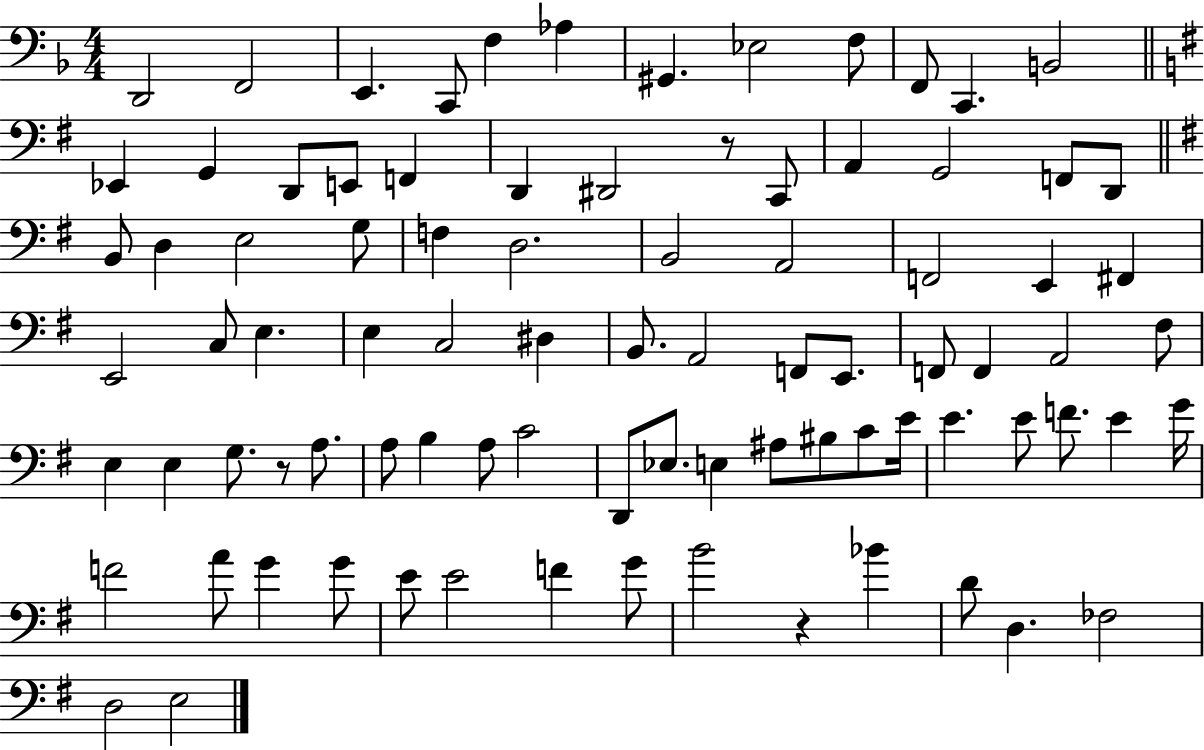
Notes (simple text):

D2/h F2/h E2/q. C2/e F3/q Ab3/q G#2/q. Eb3/h F3/e F2/e C2/q. B2/h Eb2/q G2/q D2/e E2/e F2/q D2/q D#2/h R/e C2/e A2/q G2/h F2/e D2/e B2/e D3/q E3/h G3/e F3/q D3/h. B2/h A2/h F2/h E2/q F#2/q E2/h C3/e E3/q. E3/q C3/h D#3/q B2/e. A2/h F2/e E2/e. F2/e F2/q A2/h F#3/e E3/q E3/q G3/e. R/e A3/e. A3/e B3/q A3/e C4/h D2/e Eb3/e. E3/q A#3/e B#3/e C4/e E4/s E4/q. E4/e F4/e. E4/q G4/s F4/h A4/e G4/q G4/e E4/e E4/h F4/q G4/e B4/h R/q Bb4/q D4/e D3/q. Fb3/h D3/h E3/h